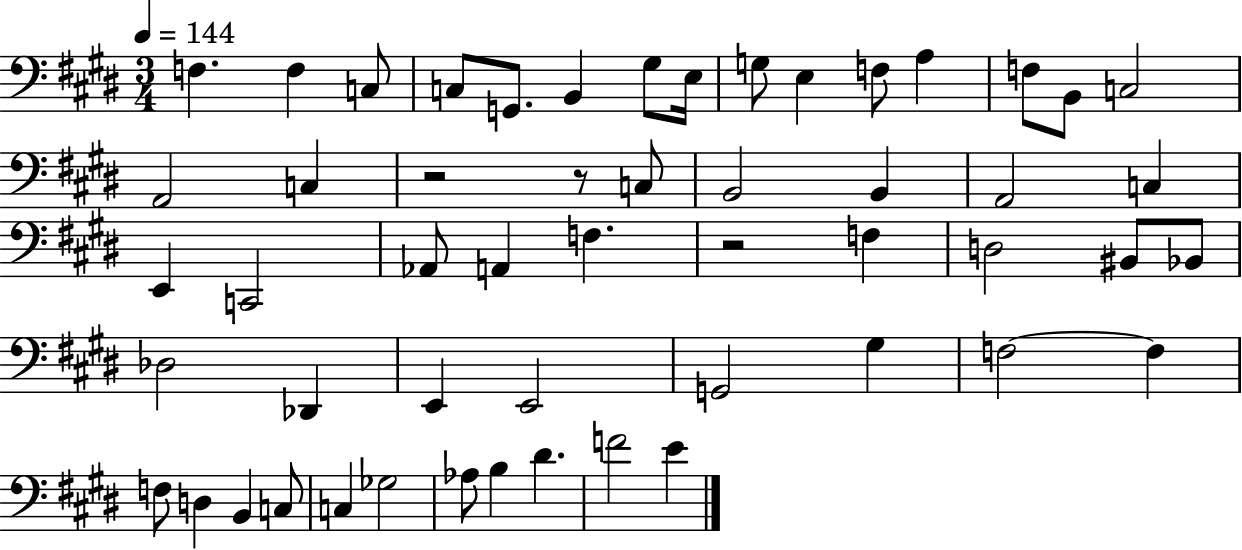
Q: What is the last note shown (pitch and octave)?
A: E4